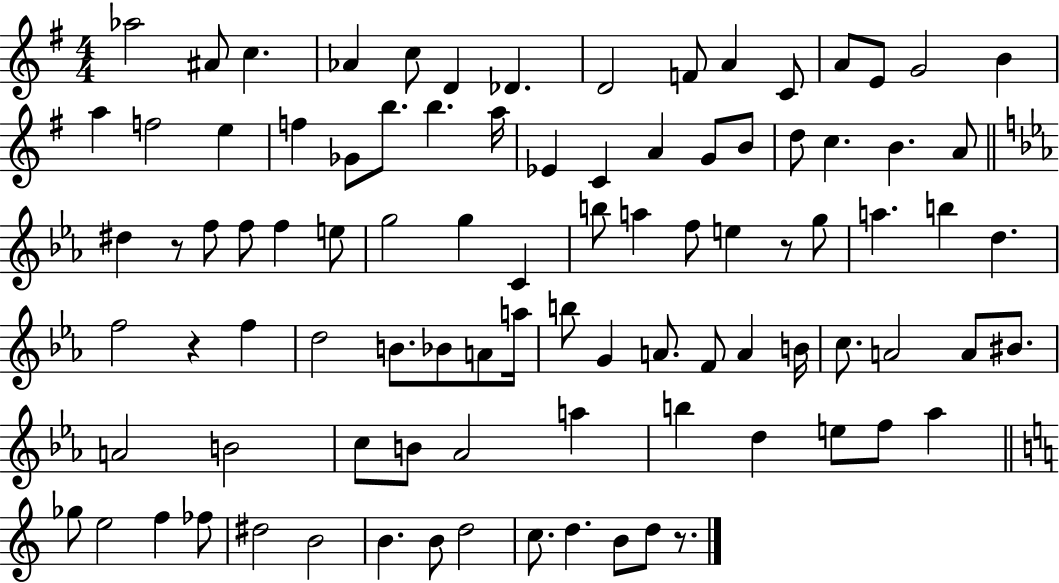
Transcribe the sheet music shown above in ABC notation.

X:1
T:
M:4/4
L:1/8
K:G
_a4 ^A c3 | _A2 c D2 _D3 | D4 =F A2 C | A E G4 B2 |
a2 =f4 e2 | =f2 _G b3/2 b3 a/2 | _E2 C2 A2 G B | d c3 B3 A ||
K:Eb
^d2 z f f f2 =e | g4 g2 C2 | =b =a2 f =e2 z g | =a3 =b2 d3 |
f4 z2 f2 | d4 =B3/2 _B =A =a/2 | =b G2 =A3/2 F =A2 =B/2 | c3/2 =A4 =A ^B3/2 |
=A4 =B4 | c =B A4 =a2 | =b2 d2 =e f a2 ||
K:Am
_g e4 f2 _f | ^d4 B4 | B3 B d4 | c3/2 d3 B d z3/2 |]